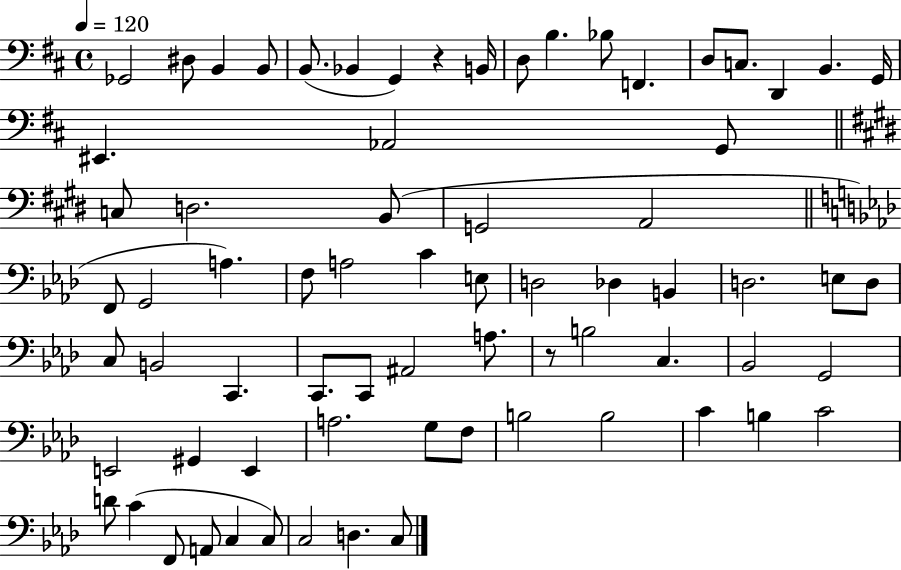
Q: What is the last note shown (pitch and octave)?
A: C3